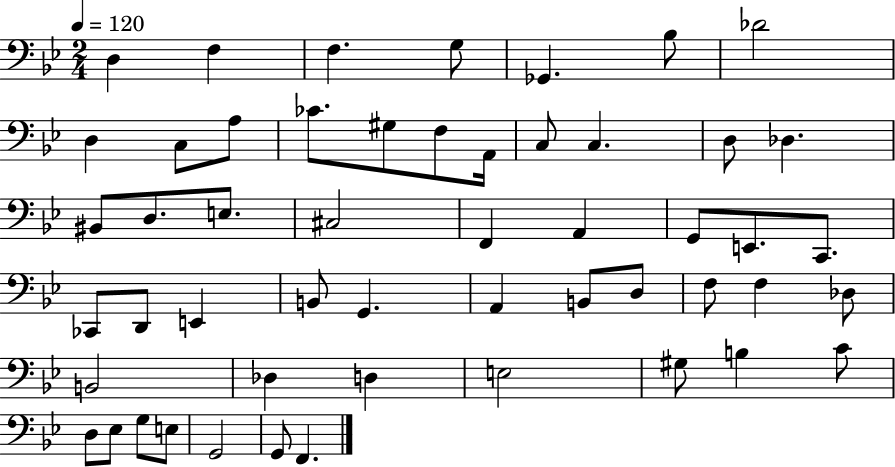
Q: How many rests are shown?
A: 0